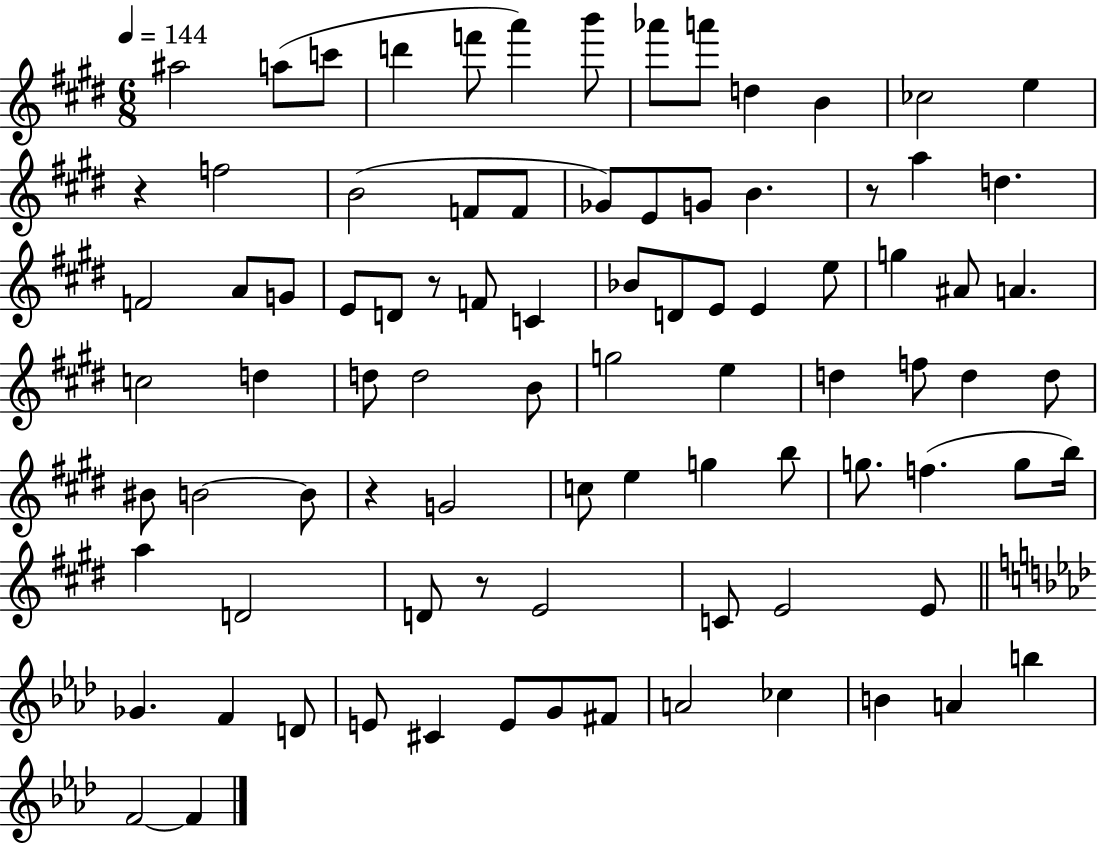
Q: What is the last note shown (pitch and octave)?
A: F4